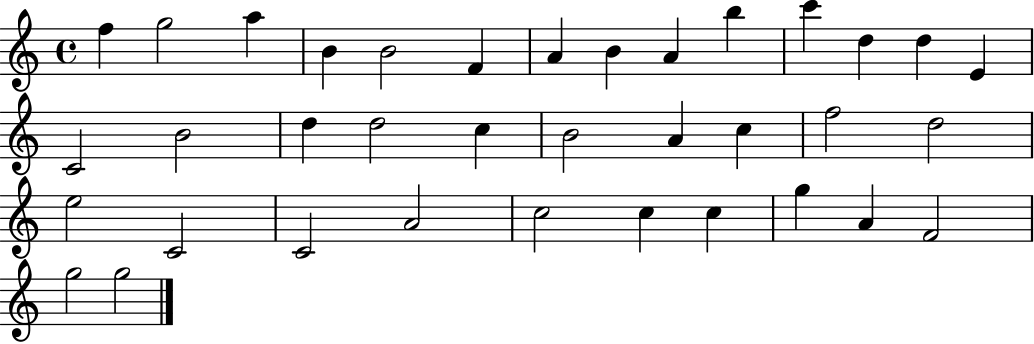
{
  \clef treble
  \time 4/4
  \defaultTimeSignature
  \key c \major
  f''4 g''2 a''4 | b'4 b'2 f'4 | a'4 b'4 a'4 b''4 | c'''4 d''4 d''4 e'4 | \break c'2 b'2 | d''4 d''2 c''4 | b'2 a'4 c''4 | f''2 d''2 | \break e''2 c'2 | c'2 a'2 | c''2 c''4 c''4 | g''4 a'4 f'2 | \break g''2 g''2 | \bar "|."
}